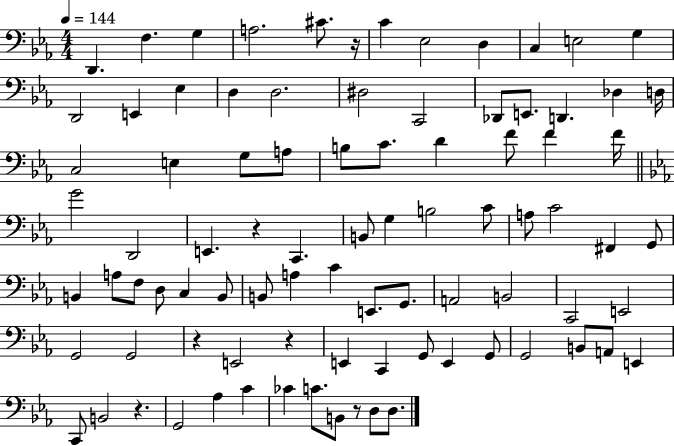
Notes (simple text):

D2/q. F3/q. G3/q A3/h. C#4/e. R/s C4/q Eb3/h D3/q C3/q E3/h G3/q D2/h E2/q Eb3/q D3/q D3/h. D#3/h C2/h Db2/e E2/e. D2/q. Db3/q D3/s C3/h E3/q G3/e A3/e B3/e C4/e. D4/q F4/e F4/q F4/s G4/h D2/h E2/q. R/q C2/q. B2/e G3/q B3/h C4/e A3/e C4/h F#2/q G2/e B2/q A3/e F3/e D3/e C3/q B2/e B2/e A3/q C4/q E2/e. G2/e. A2/h B2/h C2/h E2/h G2/h G2/h R/q E2/h R/q E2/q C2/q G2/e E2/q G2/e G2/h B2/e A2/e E2/q C2/e B2/h R/q. G2/h Ab3/q C4/q Cb4/q C4/e. B2/e R/e D3/e D3/e.